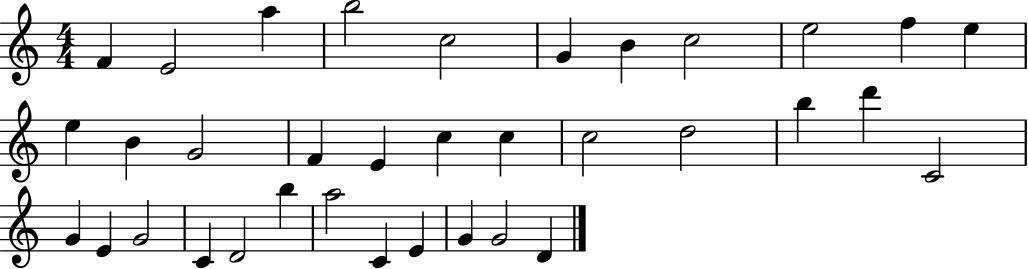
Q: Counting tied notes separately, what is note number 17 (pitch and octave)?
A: C5